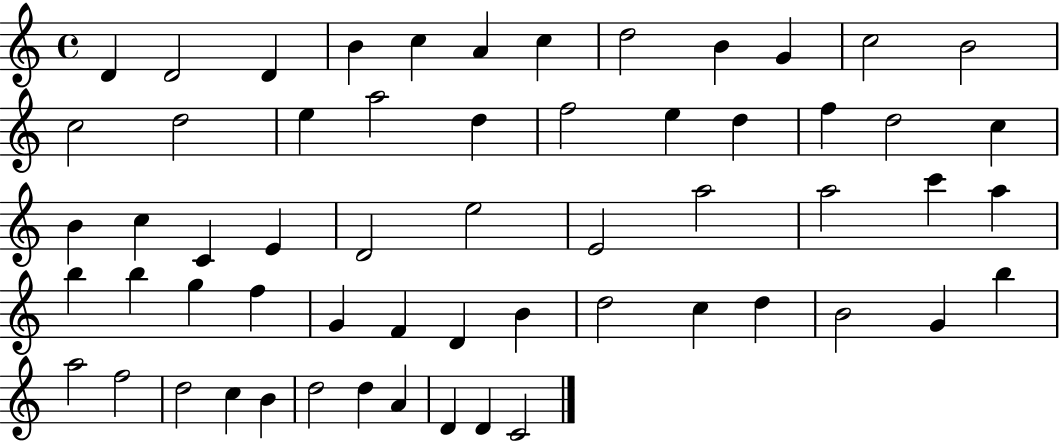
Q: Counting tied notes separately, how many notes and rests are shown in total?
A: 59